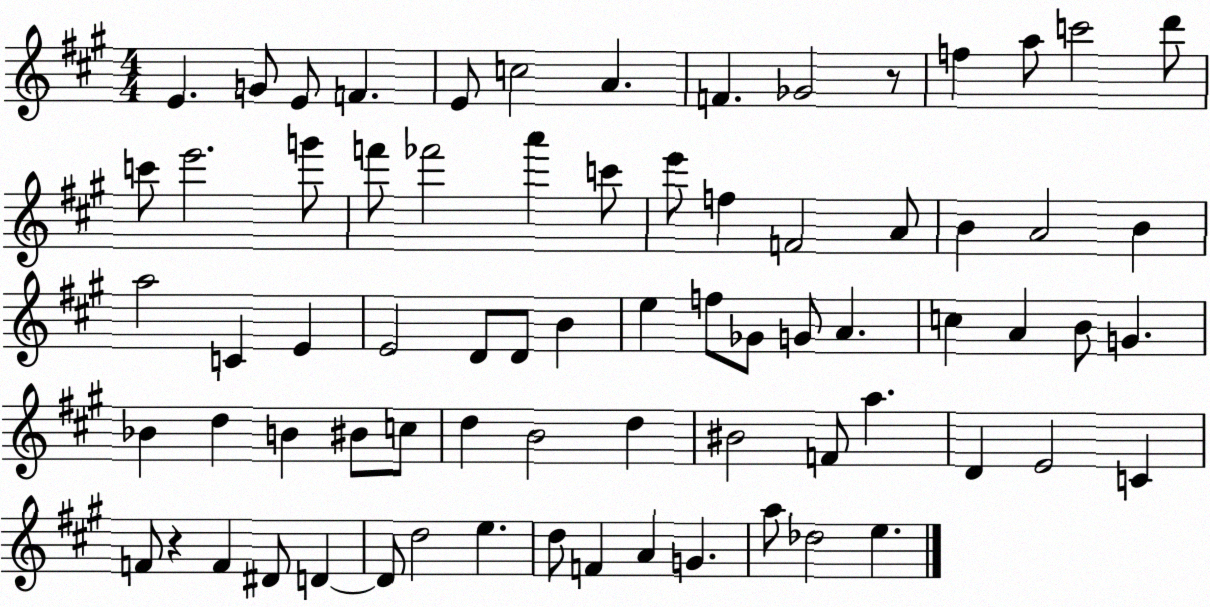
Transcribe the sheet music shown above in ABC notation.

X:1
T:
M:4/4
L:1/8
K:A
E3 =G E =F3 | E =c4 A3 | =F3 _G4 z | =f2 a =c'4 d' |
=c' e'6 =g' | =f' _f'4 a'2 =c' | e' =f2 =F4 A | B2 A4 B2 |
a4 =C2 E2 | E4 D D B2 | e2 =f _G =G A3 | =c2 A2 B =G3 |
_B2 d2 =B2 ^B =c | d2 B4 d2 | ^B4 =F a3 | D2 E4 =C2 |
=F z2 =F2 ^D =D2- | D d4 e3 | d =F2 A2 =G3 | a _d4 e3 |]